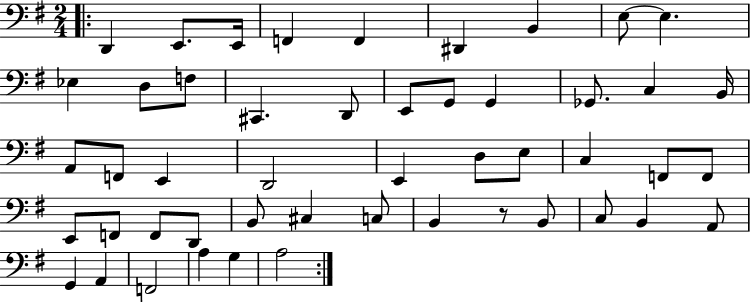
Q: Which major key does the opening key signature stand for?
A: G major